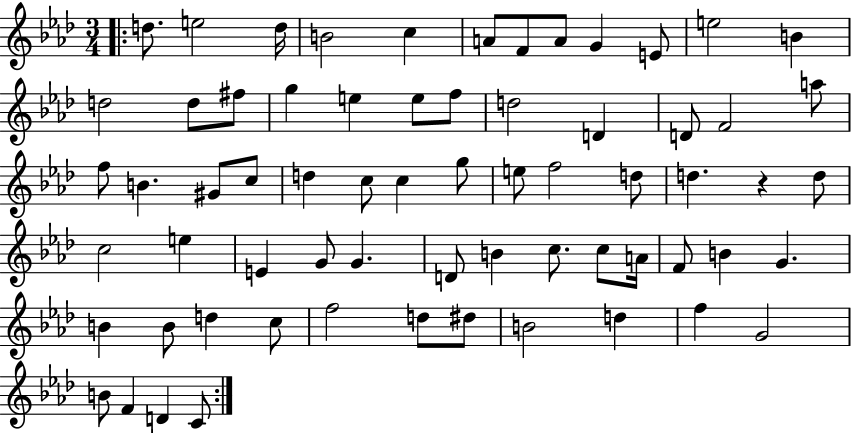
{
  \clef treble
  \numericTimeSignature
  \time 3/4
  \key aes \major
  \repeat volta 2 { \bar ".|:" d''8. e''2 d''16 | b'2 c''4 | a'8 f'8 a'8 g'4 e'8 | e''2 b'4 | \break d''2 d''8 fis''8 | g''4 e''4 e''8 f''8 | d''2 d'4 | d'8 f'2 a''8 | \break f''8 b'4. gis'8 c''8 | d''4 c''8 c''4 g''8 | e''8 f''2 d''8 | d''4. r4 d''8 | \break c''2 e''4 | e'4 g'8 g'4. | d'8 b'4 c''8. c''8 a'16 | f'8 b'4 g'4. | \break b'4 b'8 d''4 c''8 | f''2 d''8 dis''8 | b'2 d''4 | f''4 g'2 | \break b'8 f'4 d'4 c'8 | }
}